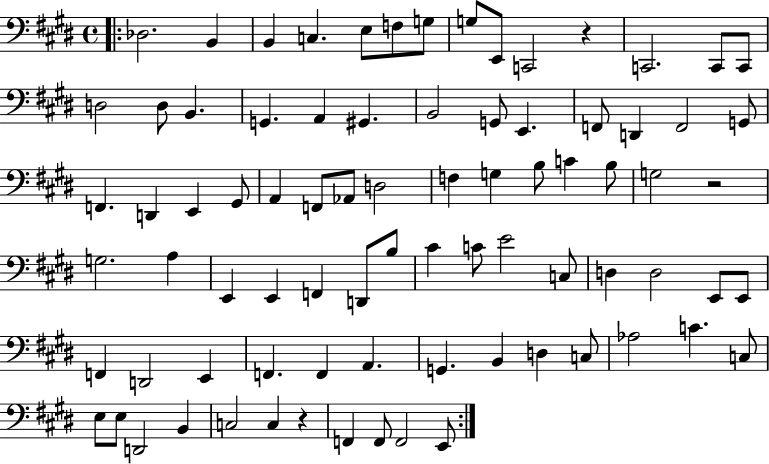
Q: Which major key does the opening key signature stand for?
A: E major